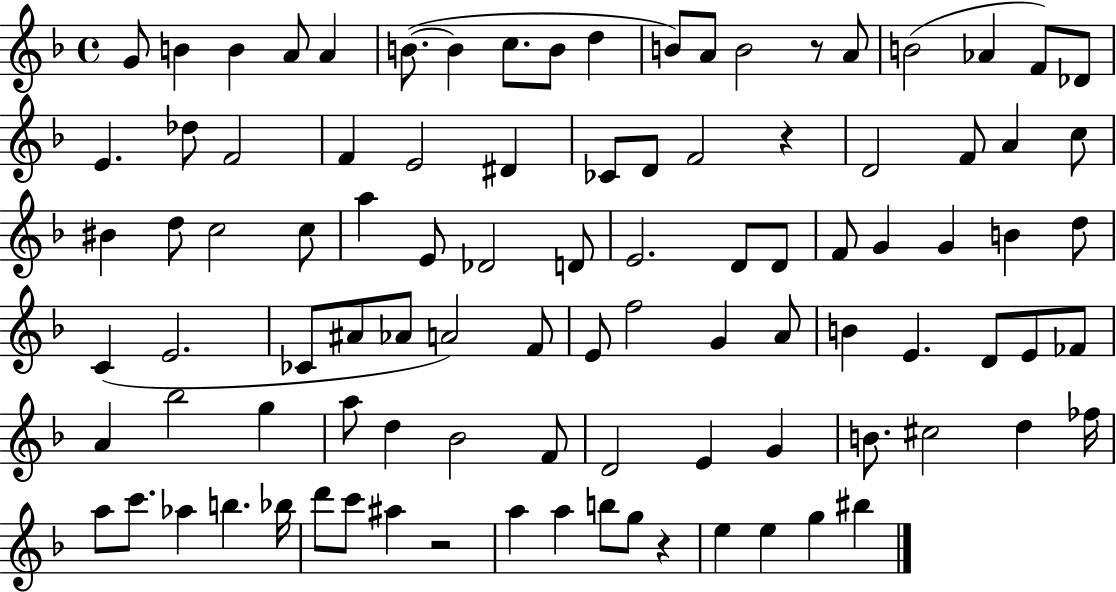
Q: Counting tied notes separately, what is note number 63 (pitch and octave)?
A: Fb4